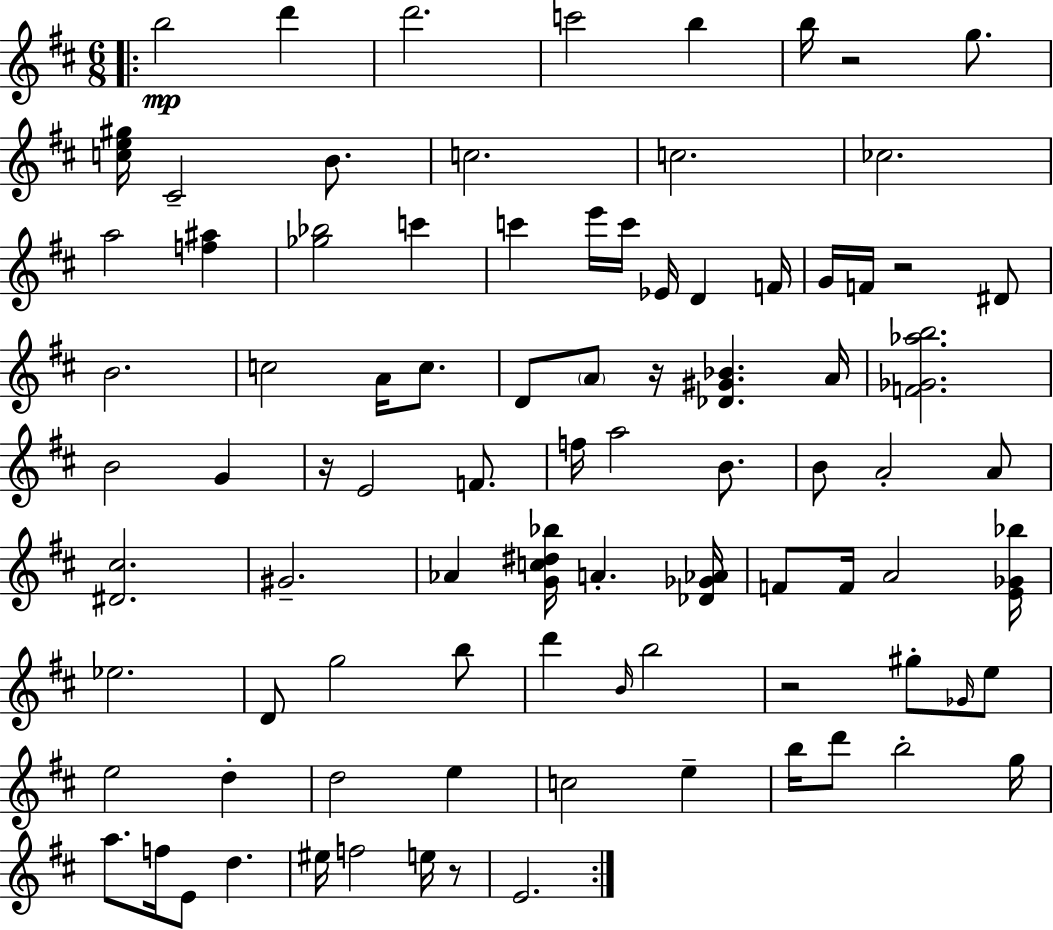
B5/h D6/q D6/h. C6/h B5/q B5/s R/h G5/e. [C5,E5,G#5]/s C#4/h B4/e. C5/h. C5/h. Cb5/h. A5/h [F5,A#5]/q [Gb5,Bb5]/h C6/q C6/q E6/s C6/s Eb4/s D4/q F4/s G4/s F4/s R/h D#4/e B4/h. C5/h A4/s C5/e. D4/e A4/e R/s [Db4,G#4,Bb4]/q. A4/s [F4,Gb4,Ab5,B5]/h. B4/h G4/q R/s E4/h F4/e. F5/s A5/h B4/e. B4/e A4/h A4/e [D#4,C#5]/h. G#4/h. Ab4/q [G4,C5,D#5,Bb5]/s A4/q. [Db4,Gb4,Ab4]/s F4/e F4/s A4/h [E4,Gb4,Bb5]/s Eb5/h. D4/e G5/h B5/e D6/q {B4/s} B5/h R/h G#5/e {Gb4/s} E5/e E5/h D5/q D5/h E5/q C5/h E5/q B5/s D6/e B5/h G5/s A5/e. F5/s E4/e D5/q. E#5/s F5/h E5/s R/e E4/h.